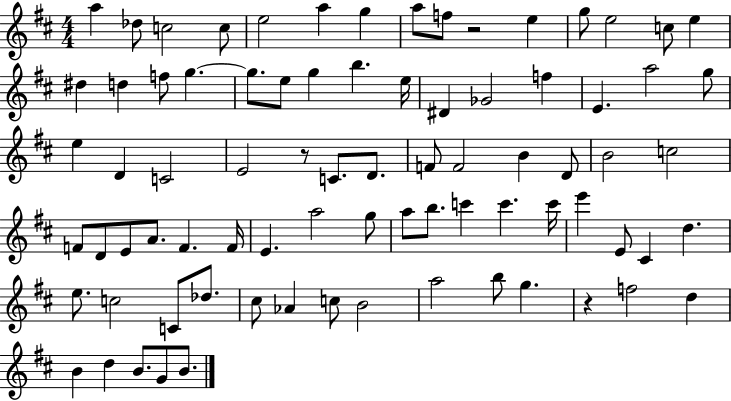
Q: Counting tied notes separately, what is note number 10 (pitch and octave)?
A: E5